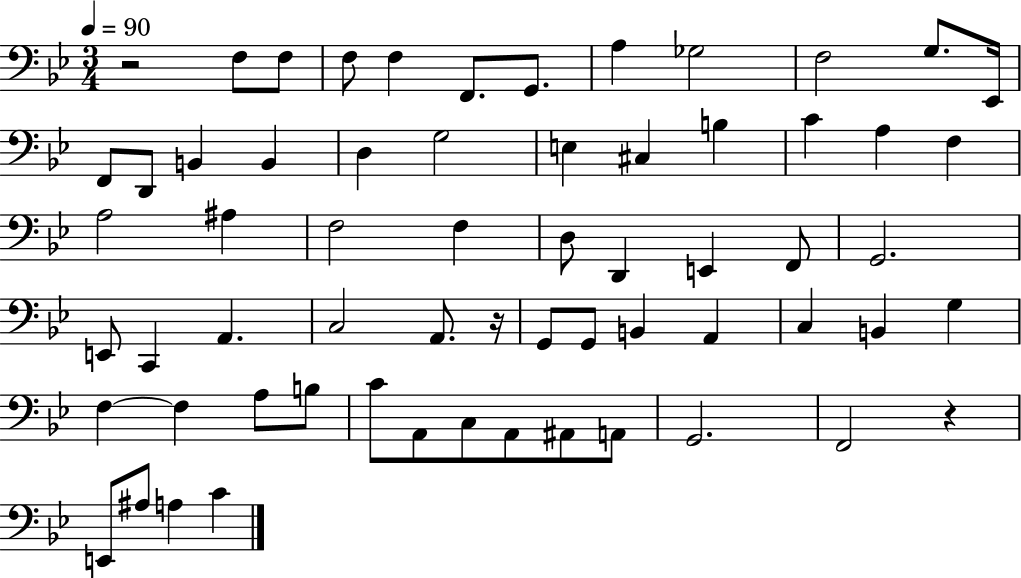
{
  \clef bass
  \numericTimeSignature
  \time 3/4
  \key bes \major
  \tempo 4 = 90
  r2 f8 f8 | f8 f4 f,8. g,8. | a4 ges2 | f2 g8. ees,16 | \break f,8 d,8 b,4 b,4 | d4 g2 | e4 cis4 b4 | c'4 a4 f4 | \break a2 ais4 | f2 f4 | d8 d,4 e,4 f,8 | g,2. | \break e,8 c,4 a,4. | c2 a,8. r16 | g,8 g,8 b,4 a,4 | c4 b,4 g4 | \break f4~ f4 a8 b8 | c'8 a,8 c8 a,8 ais,8 a,8 | g,2. | f,2 r4 | \break e,8 ais8 a4 c'4 | \bar "|."
}